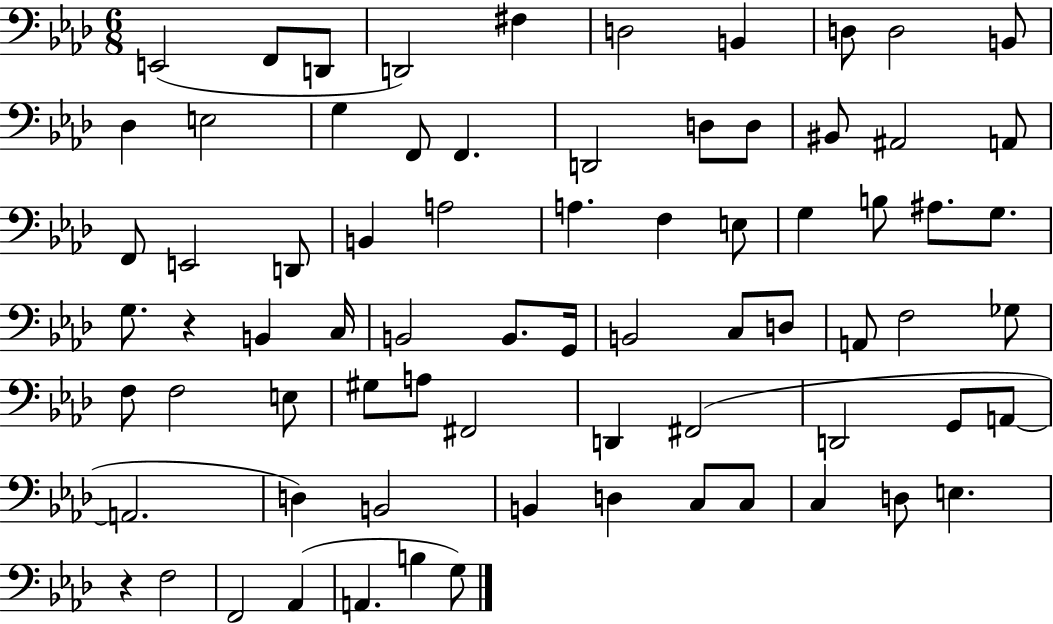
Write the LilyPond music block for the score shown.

{
  \clef bass
  \numericTimeSignature
  \time 6/8
  \key aes \major
  e,2( f,8 d,8 | d,2) fis4 | d2 b,4 | d8 d2 b,8 | \break des4 e2 | g4 f,8 f,4. | d,2 d8 d8 | bis,8 ais,2 a,8 | \break f,8 e,2 d,8 | b,4 a2 | a4. f4 e8 | g4 b8 ais8. g8. | \break g8. r4 b,4 c16 | b,2 b,8. g,16 | b,2 c8 d8 | a,8 f2 ges8 | \break f8 f2 e8 | gis8 a8 fis,2 | d,4 fis,2( | d,2 g,8 a,8~ | \break a,2. | d4) b,2 | b,4 d4 c8 c8 | c4 d8 e4. | \break r4 f2 | f,2 aes,4( | a,4. b4 g8) | \bar "|."
}